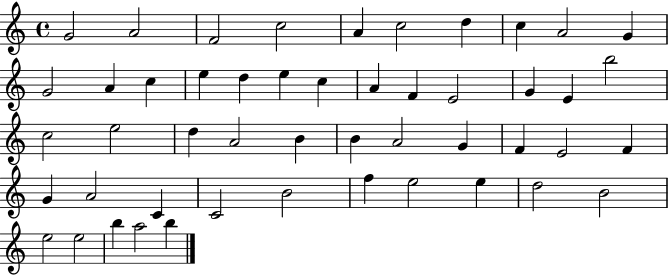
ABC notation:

X:1
T:
M:C
L:1/8
K:C
G4 A4 | F4 c4 | A2 c4 d2 | c2 A4 G2 |
G4 A2 c2 | e2 d2 e2 c2 | A2 F2 E4 | G2 E2 b4 |
c4 e4 | d2 A4 B2 | B2 A4 G2 | F2 E4 F2 |
G2 A4 C2 | C4 B4 | f2 e4 e2 | d4 B4 |
e4 e4 | b2 a4 b2 |]